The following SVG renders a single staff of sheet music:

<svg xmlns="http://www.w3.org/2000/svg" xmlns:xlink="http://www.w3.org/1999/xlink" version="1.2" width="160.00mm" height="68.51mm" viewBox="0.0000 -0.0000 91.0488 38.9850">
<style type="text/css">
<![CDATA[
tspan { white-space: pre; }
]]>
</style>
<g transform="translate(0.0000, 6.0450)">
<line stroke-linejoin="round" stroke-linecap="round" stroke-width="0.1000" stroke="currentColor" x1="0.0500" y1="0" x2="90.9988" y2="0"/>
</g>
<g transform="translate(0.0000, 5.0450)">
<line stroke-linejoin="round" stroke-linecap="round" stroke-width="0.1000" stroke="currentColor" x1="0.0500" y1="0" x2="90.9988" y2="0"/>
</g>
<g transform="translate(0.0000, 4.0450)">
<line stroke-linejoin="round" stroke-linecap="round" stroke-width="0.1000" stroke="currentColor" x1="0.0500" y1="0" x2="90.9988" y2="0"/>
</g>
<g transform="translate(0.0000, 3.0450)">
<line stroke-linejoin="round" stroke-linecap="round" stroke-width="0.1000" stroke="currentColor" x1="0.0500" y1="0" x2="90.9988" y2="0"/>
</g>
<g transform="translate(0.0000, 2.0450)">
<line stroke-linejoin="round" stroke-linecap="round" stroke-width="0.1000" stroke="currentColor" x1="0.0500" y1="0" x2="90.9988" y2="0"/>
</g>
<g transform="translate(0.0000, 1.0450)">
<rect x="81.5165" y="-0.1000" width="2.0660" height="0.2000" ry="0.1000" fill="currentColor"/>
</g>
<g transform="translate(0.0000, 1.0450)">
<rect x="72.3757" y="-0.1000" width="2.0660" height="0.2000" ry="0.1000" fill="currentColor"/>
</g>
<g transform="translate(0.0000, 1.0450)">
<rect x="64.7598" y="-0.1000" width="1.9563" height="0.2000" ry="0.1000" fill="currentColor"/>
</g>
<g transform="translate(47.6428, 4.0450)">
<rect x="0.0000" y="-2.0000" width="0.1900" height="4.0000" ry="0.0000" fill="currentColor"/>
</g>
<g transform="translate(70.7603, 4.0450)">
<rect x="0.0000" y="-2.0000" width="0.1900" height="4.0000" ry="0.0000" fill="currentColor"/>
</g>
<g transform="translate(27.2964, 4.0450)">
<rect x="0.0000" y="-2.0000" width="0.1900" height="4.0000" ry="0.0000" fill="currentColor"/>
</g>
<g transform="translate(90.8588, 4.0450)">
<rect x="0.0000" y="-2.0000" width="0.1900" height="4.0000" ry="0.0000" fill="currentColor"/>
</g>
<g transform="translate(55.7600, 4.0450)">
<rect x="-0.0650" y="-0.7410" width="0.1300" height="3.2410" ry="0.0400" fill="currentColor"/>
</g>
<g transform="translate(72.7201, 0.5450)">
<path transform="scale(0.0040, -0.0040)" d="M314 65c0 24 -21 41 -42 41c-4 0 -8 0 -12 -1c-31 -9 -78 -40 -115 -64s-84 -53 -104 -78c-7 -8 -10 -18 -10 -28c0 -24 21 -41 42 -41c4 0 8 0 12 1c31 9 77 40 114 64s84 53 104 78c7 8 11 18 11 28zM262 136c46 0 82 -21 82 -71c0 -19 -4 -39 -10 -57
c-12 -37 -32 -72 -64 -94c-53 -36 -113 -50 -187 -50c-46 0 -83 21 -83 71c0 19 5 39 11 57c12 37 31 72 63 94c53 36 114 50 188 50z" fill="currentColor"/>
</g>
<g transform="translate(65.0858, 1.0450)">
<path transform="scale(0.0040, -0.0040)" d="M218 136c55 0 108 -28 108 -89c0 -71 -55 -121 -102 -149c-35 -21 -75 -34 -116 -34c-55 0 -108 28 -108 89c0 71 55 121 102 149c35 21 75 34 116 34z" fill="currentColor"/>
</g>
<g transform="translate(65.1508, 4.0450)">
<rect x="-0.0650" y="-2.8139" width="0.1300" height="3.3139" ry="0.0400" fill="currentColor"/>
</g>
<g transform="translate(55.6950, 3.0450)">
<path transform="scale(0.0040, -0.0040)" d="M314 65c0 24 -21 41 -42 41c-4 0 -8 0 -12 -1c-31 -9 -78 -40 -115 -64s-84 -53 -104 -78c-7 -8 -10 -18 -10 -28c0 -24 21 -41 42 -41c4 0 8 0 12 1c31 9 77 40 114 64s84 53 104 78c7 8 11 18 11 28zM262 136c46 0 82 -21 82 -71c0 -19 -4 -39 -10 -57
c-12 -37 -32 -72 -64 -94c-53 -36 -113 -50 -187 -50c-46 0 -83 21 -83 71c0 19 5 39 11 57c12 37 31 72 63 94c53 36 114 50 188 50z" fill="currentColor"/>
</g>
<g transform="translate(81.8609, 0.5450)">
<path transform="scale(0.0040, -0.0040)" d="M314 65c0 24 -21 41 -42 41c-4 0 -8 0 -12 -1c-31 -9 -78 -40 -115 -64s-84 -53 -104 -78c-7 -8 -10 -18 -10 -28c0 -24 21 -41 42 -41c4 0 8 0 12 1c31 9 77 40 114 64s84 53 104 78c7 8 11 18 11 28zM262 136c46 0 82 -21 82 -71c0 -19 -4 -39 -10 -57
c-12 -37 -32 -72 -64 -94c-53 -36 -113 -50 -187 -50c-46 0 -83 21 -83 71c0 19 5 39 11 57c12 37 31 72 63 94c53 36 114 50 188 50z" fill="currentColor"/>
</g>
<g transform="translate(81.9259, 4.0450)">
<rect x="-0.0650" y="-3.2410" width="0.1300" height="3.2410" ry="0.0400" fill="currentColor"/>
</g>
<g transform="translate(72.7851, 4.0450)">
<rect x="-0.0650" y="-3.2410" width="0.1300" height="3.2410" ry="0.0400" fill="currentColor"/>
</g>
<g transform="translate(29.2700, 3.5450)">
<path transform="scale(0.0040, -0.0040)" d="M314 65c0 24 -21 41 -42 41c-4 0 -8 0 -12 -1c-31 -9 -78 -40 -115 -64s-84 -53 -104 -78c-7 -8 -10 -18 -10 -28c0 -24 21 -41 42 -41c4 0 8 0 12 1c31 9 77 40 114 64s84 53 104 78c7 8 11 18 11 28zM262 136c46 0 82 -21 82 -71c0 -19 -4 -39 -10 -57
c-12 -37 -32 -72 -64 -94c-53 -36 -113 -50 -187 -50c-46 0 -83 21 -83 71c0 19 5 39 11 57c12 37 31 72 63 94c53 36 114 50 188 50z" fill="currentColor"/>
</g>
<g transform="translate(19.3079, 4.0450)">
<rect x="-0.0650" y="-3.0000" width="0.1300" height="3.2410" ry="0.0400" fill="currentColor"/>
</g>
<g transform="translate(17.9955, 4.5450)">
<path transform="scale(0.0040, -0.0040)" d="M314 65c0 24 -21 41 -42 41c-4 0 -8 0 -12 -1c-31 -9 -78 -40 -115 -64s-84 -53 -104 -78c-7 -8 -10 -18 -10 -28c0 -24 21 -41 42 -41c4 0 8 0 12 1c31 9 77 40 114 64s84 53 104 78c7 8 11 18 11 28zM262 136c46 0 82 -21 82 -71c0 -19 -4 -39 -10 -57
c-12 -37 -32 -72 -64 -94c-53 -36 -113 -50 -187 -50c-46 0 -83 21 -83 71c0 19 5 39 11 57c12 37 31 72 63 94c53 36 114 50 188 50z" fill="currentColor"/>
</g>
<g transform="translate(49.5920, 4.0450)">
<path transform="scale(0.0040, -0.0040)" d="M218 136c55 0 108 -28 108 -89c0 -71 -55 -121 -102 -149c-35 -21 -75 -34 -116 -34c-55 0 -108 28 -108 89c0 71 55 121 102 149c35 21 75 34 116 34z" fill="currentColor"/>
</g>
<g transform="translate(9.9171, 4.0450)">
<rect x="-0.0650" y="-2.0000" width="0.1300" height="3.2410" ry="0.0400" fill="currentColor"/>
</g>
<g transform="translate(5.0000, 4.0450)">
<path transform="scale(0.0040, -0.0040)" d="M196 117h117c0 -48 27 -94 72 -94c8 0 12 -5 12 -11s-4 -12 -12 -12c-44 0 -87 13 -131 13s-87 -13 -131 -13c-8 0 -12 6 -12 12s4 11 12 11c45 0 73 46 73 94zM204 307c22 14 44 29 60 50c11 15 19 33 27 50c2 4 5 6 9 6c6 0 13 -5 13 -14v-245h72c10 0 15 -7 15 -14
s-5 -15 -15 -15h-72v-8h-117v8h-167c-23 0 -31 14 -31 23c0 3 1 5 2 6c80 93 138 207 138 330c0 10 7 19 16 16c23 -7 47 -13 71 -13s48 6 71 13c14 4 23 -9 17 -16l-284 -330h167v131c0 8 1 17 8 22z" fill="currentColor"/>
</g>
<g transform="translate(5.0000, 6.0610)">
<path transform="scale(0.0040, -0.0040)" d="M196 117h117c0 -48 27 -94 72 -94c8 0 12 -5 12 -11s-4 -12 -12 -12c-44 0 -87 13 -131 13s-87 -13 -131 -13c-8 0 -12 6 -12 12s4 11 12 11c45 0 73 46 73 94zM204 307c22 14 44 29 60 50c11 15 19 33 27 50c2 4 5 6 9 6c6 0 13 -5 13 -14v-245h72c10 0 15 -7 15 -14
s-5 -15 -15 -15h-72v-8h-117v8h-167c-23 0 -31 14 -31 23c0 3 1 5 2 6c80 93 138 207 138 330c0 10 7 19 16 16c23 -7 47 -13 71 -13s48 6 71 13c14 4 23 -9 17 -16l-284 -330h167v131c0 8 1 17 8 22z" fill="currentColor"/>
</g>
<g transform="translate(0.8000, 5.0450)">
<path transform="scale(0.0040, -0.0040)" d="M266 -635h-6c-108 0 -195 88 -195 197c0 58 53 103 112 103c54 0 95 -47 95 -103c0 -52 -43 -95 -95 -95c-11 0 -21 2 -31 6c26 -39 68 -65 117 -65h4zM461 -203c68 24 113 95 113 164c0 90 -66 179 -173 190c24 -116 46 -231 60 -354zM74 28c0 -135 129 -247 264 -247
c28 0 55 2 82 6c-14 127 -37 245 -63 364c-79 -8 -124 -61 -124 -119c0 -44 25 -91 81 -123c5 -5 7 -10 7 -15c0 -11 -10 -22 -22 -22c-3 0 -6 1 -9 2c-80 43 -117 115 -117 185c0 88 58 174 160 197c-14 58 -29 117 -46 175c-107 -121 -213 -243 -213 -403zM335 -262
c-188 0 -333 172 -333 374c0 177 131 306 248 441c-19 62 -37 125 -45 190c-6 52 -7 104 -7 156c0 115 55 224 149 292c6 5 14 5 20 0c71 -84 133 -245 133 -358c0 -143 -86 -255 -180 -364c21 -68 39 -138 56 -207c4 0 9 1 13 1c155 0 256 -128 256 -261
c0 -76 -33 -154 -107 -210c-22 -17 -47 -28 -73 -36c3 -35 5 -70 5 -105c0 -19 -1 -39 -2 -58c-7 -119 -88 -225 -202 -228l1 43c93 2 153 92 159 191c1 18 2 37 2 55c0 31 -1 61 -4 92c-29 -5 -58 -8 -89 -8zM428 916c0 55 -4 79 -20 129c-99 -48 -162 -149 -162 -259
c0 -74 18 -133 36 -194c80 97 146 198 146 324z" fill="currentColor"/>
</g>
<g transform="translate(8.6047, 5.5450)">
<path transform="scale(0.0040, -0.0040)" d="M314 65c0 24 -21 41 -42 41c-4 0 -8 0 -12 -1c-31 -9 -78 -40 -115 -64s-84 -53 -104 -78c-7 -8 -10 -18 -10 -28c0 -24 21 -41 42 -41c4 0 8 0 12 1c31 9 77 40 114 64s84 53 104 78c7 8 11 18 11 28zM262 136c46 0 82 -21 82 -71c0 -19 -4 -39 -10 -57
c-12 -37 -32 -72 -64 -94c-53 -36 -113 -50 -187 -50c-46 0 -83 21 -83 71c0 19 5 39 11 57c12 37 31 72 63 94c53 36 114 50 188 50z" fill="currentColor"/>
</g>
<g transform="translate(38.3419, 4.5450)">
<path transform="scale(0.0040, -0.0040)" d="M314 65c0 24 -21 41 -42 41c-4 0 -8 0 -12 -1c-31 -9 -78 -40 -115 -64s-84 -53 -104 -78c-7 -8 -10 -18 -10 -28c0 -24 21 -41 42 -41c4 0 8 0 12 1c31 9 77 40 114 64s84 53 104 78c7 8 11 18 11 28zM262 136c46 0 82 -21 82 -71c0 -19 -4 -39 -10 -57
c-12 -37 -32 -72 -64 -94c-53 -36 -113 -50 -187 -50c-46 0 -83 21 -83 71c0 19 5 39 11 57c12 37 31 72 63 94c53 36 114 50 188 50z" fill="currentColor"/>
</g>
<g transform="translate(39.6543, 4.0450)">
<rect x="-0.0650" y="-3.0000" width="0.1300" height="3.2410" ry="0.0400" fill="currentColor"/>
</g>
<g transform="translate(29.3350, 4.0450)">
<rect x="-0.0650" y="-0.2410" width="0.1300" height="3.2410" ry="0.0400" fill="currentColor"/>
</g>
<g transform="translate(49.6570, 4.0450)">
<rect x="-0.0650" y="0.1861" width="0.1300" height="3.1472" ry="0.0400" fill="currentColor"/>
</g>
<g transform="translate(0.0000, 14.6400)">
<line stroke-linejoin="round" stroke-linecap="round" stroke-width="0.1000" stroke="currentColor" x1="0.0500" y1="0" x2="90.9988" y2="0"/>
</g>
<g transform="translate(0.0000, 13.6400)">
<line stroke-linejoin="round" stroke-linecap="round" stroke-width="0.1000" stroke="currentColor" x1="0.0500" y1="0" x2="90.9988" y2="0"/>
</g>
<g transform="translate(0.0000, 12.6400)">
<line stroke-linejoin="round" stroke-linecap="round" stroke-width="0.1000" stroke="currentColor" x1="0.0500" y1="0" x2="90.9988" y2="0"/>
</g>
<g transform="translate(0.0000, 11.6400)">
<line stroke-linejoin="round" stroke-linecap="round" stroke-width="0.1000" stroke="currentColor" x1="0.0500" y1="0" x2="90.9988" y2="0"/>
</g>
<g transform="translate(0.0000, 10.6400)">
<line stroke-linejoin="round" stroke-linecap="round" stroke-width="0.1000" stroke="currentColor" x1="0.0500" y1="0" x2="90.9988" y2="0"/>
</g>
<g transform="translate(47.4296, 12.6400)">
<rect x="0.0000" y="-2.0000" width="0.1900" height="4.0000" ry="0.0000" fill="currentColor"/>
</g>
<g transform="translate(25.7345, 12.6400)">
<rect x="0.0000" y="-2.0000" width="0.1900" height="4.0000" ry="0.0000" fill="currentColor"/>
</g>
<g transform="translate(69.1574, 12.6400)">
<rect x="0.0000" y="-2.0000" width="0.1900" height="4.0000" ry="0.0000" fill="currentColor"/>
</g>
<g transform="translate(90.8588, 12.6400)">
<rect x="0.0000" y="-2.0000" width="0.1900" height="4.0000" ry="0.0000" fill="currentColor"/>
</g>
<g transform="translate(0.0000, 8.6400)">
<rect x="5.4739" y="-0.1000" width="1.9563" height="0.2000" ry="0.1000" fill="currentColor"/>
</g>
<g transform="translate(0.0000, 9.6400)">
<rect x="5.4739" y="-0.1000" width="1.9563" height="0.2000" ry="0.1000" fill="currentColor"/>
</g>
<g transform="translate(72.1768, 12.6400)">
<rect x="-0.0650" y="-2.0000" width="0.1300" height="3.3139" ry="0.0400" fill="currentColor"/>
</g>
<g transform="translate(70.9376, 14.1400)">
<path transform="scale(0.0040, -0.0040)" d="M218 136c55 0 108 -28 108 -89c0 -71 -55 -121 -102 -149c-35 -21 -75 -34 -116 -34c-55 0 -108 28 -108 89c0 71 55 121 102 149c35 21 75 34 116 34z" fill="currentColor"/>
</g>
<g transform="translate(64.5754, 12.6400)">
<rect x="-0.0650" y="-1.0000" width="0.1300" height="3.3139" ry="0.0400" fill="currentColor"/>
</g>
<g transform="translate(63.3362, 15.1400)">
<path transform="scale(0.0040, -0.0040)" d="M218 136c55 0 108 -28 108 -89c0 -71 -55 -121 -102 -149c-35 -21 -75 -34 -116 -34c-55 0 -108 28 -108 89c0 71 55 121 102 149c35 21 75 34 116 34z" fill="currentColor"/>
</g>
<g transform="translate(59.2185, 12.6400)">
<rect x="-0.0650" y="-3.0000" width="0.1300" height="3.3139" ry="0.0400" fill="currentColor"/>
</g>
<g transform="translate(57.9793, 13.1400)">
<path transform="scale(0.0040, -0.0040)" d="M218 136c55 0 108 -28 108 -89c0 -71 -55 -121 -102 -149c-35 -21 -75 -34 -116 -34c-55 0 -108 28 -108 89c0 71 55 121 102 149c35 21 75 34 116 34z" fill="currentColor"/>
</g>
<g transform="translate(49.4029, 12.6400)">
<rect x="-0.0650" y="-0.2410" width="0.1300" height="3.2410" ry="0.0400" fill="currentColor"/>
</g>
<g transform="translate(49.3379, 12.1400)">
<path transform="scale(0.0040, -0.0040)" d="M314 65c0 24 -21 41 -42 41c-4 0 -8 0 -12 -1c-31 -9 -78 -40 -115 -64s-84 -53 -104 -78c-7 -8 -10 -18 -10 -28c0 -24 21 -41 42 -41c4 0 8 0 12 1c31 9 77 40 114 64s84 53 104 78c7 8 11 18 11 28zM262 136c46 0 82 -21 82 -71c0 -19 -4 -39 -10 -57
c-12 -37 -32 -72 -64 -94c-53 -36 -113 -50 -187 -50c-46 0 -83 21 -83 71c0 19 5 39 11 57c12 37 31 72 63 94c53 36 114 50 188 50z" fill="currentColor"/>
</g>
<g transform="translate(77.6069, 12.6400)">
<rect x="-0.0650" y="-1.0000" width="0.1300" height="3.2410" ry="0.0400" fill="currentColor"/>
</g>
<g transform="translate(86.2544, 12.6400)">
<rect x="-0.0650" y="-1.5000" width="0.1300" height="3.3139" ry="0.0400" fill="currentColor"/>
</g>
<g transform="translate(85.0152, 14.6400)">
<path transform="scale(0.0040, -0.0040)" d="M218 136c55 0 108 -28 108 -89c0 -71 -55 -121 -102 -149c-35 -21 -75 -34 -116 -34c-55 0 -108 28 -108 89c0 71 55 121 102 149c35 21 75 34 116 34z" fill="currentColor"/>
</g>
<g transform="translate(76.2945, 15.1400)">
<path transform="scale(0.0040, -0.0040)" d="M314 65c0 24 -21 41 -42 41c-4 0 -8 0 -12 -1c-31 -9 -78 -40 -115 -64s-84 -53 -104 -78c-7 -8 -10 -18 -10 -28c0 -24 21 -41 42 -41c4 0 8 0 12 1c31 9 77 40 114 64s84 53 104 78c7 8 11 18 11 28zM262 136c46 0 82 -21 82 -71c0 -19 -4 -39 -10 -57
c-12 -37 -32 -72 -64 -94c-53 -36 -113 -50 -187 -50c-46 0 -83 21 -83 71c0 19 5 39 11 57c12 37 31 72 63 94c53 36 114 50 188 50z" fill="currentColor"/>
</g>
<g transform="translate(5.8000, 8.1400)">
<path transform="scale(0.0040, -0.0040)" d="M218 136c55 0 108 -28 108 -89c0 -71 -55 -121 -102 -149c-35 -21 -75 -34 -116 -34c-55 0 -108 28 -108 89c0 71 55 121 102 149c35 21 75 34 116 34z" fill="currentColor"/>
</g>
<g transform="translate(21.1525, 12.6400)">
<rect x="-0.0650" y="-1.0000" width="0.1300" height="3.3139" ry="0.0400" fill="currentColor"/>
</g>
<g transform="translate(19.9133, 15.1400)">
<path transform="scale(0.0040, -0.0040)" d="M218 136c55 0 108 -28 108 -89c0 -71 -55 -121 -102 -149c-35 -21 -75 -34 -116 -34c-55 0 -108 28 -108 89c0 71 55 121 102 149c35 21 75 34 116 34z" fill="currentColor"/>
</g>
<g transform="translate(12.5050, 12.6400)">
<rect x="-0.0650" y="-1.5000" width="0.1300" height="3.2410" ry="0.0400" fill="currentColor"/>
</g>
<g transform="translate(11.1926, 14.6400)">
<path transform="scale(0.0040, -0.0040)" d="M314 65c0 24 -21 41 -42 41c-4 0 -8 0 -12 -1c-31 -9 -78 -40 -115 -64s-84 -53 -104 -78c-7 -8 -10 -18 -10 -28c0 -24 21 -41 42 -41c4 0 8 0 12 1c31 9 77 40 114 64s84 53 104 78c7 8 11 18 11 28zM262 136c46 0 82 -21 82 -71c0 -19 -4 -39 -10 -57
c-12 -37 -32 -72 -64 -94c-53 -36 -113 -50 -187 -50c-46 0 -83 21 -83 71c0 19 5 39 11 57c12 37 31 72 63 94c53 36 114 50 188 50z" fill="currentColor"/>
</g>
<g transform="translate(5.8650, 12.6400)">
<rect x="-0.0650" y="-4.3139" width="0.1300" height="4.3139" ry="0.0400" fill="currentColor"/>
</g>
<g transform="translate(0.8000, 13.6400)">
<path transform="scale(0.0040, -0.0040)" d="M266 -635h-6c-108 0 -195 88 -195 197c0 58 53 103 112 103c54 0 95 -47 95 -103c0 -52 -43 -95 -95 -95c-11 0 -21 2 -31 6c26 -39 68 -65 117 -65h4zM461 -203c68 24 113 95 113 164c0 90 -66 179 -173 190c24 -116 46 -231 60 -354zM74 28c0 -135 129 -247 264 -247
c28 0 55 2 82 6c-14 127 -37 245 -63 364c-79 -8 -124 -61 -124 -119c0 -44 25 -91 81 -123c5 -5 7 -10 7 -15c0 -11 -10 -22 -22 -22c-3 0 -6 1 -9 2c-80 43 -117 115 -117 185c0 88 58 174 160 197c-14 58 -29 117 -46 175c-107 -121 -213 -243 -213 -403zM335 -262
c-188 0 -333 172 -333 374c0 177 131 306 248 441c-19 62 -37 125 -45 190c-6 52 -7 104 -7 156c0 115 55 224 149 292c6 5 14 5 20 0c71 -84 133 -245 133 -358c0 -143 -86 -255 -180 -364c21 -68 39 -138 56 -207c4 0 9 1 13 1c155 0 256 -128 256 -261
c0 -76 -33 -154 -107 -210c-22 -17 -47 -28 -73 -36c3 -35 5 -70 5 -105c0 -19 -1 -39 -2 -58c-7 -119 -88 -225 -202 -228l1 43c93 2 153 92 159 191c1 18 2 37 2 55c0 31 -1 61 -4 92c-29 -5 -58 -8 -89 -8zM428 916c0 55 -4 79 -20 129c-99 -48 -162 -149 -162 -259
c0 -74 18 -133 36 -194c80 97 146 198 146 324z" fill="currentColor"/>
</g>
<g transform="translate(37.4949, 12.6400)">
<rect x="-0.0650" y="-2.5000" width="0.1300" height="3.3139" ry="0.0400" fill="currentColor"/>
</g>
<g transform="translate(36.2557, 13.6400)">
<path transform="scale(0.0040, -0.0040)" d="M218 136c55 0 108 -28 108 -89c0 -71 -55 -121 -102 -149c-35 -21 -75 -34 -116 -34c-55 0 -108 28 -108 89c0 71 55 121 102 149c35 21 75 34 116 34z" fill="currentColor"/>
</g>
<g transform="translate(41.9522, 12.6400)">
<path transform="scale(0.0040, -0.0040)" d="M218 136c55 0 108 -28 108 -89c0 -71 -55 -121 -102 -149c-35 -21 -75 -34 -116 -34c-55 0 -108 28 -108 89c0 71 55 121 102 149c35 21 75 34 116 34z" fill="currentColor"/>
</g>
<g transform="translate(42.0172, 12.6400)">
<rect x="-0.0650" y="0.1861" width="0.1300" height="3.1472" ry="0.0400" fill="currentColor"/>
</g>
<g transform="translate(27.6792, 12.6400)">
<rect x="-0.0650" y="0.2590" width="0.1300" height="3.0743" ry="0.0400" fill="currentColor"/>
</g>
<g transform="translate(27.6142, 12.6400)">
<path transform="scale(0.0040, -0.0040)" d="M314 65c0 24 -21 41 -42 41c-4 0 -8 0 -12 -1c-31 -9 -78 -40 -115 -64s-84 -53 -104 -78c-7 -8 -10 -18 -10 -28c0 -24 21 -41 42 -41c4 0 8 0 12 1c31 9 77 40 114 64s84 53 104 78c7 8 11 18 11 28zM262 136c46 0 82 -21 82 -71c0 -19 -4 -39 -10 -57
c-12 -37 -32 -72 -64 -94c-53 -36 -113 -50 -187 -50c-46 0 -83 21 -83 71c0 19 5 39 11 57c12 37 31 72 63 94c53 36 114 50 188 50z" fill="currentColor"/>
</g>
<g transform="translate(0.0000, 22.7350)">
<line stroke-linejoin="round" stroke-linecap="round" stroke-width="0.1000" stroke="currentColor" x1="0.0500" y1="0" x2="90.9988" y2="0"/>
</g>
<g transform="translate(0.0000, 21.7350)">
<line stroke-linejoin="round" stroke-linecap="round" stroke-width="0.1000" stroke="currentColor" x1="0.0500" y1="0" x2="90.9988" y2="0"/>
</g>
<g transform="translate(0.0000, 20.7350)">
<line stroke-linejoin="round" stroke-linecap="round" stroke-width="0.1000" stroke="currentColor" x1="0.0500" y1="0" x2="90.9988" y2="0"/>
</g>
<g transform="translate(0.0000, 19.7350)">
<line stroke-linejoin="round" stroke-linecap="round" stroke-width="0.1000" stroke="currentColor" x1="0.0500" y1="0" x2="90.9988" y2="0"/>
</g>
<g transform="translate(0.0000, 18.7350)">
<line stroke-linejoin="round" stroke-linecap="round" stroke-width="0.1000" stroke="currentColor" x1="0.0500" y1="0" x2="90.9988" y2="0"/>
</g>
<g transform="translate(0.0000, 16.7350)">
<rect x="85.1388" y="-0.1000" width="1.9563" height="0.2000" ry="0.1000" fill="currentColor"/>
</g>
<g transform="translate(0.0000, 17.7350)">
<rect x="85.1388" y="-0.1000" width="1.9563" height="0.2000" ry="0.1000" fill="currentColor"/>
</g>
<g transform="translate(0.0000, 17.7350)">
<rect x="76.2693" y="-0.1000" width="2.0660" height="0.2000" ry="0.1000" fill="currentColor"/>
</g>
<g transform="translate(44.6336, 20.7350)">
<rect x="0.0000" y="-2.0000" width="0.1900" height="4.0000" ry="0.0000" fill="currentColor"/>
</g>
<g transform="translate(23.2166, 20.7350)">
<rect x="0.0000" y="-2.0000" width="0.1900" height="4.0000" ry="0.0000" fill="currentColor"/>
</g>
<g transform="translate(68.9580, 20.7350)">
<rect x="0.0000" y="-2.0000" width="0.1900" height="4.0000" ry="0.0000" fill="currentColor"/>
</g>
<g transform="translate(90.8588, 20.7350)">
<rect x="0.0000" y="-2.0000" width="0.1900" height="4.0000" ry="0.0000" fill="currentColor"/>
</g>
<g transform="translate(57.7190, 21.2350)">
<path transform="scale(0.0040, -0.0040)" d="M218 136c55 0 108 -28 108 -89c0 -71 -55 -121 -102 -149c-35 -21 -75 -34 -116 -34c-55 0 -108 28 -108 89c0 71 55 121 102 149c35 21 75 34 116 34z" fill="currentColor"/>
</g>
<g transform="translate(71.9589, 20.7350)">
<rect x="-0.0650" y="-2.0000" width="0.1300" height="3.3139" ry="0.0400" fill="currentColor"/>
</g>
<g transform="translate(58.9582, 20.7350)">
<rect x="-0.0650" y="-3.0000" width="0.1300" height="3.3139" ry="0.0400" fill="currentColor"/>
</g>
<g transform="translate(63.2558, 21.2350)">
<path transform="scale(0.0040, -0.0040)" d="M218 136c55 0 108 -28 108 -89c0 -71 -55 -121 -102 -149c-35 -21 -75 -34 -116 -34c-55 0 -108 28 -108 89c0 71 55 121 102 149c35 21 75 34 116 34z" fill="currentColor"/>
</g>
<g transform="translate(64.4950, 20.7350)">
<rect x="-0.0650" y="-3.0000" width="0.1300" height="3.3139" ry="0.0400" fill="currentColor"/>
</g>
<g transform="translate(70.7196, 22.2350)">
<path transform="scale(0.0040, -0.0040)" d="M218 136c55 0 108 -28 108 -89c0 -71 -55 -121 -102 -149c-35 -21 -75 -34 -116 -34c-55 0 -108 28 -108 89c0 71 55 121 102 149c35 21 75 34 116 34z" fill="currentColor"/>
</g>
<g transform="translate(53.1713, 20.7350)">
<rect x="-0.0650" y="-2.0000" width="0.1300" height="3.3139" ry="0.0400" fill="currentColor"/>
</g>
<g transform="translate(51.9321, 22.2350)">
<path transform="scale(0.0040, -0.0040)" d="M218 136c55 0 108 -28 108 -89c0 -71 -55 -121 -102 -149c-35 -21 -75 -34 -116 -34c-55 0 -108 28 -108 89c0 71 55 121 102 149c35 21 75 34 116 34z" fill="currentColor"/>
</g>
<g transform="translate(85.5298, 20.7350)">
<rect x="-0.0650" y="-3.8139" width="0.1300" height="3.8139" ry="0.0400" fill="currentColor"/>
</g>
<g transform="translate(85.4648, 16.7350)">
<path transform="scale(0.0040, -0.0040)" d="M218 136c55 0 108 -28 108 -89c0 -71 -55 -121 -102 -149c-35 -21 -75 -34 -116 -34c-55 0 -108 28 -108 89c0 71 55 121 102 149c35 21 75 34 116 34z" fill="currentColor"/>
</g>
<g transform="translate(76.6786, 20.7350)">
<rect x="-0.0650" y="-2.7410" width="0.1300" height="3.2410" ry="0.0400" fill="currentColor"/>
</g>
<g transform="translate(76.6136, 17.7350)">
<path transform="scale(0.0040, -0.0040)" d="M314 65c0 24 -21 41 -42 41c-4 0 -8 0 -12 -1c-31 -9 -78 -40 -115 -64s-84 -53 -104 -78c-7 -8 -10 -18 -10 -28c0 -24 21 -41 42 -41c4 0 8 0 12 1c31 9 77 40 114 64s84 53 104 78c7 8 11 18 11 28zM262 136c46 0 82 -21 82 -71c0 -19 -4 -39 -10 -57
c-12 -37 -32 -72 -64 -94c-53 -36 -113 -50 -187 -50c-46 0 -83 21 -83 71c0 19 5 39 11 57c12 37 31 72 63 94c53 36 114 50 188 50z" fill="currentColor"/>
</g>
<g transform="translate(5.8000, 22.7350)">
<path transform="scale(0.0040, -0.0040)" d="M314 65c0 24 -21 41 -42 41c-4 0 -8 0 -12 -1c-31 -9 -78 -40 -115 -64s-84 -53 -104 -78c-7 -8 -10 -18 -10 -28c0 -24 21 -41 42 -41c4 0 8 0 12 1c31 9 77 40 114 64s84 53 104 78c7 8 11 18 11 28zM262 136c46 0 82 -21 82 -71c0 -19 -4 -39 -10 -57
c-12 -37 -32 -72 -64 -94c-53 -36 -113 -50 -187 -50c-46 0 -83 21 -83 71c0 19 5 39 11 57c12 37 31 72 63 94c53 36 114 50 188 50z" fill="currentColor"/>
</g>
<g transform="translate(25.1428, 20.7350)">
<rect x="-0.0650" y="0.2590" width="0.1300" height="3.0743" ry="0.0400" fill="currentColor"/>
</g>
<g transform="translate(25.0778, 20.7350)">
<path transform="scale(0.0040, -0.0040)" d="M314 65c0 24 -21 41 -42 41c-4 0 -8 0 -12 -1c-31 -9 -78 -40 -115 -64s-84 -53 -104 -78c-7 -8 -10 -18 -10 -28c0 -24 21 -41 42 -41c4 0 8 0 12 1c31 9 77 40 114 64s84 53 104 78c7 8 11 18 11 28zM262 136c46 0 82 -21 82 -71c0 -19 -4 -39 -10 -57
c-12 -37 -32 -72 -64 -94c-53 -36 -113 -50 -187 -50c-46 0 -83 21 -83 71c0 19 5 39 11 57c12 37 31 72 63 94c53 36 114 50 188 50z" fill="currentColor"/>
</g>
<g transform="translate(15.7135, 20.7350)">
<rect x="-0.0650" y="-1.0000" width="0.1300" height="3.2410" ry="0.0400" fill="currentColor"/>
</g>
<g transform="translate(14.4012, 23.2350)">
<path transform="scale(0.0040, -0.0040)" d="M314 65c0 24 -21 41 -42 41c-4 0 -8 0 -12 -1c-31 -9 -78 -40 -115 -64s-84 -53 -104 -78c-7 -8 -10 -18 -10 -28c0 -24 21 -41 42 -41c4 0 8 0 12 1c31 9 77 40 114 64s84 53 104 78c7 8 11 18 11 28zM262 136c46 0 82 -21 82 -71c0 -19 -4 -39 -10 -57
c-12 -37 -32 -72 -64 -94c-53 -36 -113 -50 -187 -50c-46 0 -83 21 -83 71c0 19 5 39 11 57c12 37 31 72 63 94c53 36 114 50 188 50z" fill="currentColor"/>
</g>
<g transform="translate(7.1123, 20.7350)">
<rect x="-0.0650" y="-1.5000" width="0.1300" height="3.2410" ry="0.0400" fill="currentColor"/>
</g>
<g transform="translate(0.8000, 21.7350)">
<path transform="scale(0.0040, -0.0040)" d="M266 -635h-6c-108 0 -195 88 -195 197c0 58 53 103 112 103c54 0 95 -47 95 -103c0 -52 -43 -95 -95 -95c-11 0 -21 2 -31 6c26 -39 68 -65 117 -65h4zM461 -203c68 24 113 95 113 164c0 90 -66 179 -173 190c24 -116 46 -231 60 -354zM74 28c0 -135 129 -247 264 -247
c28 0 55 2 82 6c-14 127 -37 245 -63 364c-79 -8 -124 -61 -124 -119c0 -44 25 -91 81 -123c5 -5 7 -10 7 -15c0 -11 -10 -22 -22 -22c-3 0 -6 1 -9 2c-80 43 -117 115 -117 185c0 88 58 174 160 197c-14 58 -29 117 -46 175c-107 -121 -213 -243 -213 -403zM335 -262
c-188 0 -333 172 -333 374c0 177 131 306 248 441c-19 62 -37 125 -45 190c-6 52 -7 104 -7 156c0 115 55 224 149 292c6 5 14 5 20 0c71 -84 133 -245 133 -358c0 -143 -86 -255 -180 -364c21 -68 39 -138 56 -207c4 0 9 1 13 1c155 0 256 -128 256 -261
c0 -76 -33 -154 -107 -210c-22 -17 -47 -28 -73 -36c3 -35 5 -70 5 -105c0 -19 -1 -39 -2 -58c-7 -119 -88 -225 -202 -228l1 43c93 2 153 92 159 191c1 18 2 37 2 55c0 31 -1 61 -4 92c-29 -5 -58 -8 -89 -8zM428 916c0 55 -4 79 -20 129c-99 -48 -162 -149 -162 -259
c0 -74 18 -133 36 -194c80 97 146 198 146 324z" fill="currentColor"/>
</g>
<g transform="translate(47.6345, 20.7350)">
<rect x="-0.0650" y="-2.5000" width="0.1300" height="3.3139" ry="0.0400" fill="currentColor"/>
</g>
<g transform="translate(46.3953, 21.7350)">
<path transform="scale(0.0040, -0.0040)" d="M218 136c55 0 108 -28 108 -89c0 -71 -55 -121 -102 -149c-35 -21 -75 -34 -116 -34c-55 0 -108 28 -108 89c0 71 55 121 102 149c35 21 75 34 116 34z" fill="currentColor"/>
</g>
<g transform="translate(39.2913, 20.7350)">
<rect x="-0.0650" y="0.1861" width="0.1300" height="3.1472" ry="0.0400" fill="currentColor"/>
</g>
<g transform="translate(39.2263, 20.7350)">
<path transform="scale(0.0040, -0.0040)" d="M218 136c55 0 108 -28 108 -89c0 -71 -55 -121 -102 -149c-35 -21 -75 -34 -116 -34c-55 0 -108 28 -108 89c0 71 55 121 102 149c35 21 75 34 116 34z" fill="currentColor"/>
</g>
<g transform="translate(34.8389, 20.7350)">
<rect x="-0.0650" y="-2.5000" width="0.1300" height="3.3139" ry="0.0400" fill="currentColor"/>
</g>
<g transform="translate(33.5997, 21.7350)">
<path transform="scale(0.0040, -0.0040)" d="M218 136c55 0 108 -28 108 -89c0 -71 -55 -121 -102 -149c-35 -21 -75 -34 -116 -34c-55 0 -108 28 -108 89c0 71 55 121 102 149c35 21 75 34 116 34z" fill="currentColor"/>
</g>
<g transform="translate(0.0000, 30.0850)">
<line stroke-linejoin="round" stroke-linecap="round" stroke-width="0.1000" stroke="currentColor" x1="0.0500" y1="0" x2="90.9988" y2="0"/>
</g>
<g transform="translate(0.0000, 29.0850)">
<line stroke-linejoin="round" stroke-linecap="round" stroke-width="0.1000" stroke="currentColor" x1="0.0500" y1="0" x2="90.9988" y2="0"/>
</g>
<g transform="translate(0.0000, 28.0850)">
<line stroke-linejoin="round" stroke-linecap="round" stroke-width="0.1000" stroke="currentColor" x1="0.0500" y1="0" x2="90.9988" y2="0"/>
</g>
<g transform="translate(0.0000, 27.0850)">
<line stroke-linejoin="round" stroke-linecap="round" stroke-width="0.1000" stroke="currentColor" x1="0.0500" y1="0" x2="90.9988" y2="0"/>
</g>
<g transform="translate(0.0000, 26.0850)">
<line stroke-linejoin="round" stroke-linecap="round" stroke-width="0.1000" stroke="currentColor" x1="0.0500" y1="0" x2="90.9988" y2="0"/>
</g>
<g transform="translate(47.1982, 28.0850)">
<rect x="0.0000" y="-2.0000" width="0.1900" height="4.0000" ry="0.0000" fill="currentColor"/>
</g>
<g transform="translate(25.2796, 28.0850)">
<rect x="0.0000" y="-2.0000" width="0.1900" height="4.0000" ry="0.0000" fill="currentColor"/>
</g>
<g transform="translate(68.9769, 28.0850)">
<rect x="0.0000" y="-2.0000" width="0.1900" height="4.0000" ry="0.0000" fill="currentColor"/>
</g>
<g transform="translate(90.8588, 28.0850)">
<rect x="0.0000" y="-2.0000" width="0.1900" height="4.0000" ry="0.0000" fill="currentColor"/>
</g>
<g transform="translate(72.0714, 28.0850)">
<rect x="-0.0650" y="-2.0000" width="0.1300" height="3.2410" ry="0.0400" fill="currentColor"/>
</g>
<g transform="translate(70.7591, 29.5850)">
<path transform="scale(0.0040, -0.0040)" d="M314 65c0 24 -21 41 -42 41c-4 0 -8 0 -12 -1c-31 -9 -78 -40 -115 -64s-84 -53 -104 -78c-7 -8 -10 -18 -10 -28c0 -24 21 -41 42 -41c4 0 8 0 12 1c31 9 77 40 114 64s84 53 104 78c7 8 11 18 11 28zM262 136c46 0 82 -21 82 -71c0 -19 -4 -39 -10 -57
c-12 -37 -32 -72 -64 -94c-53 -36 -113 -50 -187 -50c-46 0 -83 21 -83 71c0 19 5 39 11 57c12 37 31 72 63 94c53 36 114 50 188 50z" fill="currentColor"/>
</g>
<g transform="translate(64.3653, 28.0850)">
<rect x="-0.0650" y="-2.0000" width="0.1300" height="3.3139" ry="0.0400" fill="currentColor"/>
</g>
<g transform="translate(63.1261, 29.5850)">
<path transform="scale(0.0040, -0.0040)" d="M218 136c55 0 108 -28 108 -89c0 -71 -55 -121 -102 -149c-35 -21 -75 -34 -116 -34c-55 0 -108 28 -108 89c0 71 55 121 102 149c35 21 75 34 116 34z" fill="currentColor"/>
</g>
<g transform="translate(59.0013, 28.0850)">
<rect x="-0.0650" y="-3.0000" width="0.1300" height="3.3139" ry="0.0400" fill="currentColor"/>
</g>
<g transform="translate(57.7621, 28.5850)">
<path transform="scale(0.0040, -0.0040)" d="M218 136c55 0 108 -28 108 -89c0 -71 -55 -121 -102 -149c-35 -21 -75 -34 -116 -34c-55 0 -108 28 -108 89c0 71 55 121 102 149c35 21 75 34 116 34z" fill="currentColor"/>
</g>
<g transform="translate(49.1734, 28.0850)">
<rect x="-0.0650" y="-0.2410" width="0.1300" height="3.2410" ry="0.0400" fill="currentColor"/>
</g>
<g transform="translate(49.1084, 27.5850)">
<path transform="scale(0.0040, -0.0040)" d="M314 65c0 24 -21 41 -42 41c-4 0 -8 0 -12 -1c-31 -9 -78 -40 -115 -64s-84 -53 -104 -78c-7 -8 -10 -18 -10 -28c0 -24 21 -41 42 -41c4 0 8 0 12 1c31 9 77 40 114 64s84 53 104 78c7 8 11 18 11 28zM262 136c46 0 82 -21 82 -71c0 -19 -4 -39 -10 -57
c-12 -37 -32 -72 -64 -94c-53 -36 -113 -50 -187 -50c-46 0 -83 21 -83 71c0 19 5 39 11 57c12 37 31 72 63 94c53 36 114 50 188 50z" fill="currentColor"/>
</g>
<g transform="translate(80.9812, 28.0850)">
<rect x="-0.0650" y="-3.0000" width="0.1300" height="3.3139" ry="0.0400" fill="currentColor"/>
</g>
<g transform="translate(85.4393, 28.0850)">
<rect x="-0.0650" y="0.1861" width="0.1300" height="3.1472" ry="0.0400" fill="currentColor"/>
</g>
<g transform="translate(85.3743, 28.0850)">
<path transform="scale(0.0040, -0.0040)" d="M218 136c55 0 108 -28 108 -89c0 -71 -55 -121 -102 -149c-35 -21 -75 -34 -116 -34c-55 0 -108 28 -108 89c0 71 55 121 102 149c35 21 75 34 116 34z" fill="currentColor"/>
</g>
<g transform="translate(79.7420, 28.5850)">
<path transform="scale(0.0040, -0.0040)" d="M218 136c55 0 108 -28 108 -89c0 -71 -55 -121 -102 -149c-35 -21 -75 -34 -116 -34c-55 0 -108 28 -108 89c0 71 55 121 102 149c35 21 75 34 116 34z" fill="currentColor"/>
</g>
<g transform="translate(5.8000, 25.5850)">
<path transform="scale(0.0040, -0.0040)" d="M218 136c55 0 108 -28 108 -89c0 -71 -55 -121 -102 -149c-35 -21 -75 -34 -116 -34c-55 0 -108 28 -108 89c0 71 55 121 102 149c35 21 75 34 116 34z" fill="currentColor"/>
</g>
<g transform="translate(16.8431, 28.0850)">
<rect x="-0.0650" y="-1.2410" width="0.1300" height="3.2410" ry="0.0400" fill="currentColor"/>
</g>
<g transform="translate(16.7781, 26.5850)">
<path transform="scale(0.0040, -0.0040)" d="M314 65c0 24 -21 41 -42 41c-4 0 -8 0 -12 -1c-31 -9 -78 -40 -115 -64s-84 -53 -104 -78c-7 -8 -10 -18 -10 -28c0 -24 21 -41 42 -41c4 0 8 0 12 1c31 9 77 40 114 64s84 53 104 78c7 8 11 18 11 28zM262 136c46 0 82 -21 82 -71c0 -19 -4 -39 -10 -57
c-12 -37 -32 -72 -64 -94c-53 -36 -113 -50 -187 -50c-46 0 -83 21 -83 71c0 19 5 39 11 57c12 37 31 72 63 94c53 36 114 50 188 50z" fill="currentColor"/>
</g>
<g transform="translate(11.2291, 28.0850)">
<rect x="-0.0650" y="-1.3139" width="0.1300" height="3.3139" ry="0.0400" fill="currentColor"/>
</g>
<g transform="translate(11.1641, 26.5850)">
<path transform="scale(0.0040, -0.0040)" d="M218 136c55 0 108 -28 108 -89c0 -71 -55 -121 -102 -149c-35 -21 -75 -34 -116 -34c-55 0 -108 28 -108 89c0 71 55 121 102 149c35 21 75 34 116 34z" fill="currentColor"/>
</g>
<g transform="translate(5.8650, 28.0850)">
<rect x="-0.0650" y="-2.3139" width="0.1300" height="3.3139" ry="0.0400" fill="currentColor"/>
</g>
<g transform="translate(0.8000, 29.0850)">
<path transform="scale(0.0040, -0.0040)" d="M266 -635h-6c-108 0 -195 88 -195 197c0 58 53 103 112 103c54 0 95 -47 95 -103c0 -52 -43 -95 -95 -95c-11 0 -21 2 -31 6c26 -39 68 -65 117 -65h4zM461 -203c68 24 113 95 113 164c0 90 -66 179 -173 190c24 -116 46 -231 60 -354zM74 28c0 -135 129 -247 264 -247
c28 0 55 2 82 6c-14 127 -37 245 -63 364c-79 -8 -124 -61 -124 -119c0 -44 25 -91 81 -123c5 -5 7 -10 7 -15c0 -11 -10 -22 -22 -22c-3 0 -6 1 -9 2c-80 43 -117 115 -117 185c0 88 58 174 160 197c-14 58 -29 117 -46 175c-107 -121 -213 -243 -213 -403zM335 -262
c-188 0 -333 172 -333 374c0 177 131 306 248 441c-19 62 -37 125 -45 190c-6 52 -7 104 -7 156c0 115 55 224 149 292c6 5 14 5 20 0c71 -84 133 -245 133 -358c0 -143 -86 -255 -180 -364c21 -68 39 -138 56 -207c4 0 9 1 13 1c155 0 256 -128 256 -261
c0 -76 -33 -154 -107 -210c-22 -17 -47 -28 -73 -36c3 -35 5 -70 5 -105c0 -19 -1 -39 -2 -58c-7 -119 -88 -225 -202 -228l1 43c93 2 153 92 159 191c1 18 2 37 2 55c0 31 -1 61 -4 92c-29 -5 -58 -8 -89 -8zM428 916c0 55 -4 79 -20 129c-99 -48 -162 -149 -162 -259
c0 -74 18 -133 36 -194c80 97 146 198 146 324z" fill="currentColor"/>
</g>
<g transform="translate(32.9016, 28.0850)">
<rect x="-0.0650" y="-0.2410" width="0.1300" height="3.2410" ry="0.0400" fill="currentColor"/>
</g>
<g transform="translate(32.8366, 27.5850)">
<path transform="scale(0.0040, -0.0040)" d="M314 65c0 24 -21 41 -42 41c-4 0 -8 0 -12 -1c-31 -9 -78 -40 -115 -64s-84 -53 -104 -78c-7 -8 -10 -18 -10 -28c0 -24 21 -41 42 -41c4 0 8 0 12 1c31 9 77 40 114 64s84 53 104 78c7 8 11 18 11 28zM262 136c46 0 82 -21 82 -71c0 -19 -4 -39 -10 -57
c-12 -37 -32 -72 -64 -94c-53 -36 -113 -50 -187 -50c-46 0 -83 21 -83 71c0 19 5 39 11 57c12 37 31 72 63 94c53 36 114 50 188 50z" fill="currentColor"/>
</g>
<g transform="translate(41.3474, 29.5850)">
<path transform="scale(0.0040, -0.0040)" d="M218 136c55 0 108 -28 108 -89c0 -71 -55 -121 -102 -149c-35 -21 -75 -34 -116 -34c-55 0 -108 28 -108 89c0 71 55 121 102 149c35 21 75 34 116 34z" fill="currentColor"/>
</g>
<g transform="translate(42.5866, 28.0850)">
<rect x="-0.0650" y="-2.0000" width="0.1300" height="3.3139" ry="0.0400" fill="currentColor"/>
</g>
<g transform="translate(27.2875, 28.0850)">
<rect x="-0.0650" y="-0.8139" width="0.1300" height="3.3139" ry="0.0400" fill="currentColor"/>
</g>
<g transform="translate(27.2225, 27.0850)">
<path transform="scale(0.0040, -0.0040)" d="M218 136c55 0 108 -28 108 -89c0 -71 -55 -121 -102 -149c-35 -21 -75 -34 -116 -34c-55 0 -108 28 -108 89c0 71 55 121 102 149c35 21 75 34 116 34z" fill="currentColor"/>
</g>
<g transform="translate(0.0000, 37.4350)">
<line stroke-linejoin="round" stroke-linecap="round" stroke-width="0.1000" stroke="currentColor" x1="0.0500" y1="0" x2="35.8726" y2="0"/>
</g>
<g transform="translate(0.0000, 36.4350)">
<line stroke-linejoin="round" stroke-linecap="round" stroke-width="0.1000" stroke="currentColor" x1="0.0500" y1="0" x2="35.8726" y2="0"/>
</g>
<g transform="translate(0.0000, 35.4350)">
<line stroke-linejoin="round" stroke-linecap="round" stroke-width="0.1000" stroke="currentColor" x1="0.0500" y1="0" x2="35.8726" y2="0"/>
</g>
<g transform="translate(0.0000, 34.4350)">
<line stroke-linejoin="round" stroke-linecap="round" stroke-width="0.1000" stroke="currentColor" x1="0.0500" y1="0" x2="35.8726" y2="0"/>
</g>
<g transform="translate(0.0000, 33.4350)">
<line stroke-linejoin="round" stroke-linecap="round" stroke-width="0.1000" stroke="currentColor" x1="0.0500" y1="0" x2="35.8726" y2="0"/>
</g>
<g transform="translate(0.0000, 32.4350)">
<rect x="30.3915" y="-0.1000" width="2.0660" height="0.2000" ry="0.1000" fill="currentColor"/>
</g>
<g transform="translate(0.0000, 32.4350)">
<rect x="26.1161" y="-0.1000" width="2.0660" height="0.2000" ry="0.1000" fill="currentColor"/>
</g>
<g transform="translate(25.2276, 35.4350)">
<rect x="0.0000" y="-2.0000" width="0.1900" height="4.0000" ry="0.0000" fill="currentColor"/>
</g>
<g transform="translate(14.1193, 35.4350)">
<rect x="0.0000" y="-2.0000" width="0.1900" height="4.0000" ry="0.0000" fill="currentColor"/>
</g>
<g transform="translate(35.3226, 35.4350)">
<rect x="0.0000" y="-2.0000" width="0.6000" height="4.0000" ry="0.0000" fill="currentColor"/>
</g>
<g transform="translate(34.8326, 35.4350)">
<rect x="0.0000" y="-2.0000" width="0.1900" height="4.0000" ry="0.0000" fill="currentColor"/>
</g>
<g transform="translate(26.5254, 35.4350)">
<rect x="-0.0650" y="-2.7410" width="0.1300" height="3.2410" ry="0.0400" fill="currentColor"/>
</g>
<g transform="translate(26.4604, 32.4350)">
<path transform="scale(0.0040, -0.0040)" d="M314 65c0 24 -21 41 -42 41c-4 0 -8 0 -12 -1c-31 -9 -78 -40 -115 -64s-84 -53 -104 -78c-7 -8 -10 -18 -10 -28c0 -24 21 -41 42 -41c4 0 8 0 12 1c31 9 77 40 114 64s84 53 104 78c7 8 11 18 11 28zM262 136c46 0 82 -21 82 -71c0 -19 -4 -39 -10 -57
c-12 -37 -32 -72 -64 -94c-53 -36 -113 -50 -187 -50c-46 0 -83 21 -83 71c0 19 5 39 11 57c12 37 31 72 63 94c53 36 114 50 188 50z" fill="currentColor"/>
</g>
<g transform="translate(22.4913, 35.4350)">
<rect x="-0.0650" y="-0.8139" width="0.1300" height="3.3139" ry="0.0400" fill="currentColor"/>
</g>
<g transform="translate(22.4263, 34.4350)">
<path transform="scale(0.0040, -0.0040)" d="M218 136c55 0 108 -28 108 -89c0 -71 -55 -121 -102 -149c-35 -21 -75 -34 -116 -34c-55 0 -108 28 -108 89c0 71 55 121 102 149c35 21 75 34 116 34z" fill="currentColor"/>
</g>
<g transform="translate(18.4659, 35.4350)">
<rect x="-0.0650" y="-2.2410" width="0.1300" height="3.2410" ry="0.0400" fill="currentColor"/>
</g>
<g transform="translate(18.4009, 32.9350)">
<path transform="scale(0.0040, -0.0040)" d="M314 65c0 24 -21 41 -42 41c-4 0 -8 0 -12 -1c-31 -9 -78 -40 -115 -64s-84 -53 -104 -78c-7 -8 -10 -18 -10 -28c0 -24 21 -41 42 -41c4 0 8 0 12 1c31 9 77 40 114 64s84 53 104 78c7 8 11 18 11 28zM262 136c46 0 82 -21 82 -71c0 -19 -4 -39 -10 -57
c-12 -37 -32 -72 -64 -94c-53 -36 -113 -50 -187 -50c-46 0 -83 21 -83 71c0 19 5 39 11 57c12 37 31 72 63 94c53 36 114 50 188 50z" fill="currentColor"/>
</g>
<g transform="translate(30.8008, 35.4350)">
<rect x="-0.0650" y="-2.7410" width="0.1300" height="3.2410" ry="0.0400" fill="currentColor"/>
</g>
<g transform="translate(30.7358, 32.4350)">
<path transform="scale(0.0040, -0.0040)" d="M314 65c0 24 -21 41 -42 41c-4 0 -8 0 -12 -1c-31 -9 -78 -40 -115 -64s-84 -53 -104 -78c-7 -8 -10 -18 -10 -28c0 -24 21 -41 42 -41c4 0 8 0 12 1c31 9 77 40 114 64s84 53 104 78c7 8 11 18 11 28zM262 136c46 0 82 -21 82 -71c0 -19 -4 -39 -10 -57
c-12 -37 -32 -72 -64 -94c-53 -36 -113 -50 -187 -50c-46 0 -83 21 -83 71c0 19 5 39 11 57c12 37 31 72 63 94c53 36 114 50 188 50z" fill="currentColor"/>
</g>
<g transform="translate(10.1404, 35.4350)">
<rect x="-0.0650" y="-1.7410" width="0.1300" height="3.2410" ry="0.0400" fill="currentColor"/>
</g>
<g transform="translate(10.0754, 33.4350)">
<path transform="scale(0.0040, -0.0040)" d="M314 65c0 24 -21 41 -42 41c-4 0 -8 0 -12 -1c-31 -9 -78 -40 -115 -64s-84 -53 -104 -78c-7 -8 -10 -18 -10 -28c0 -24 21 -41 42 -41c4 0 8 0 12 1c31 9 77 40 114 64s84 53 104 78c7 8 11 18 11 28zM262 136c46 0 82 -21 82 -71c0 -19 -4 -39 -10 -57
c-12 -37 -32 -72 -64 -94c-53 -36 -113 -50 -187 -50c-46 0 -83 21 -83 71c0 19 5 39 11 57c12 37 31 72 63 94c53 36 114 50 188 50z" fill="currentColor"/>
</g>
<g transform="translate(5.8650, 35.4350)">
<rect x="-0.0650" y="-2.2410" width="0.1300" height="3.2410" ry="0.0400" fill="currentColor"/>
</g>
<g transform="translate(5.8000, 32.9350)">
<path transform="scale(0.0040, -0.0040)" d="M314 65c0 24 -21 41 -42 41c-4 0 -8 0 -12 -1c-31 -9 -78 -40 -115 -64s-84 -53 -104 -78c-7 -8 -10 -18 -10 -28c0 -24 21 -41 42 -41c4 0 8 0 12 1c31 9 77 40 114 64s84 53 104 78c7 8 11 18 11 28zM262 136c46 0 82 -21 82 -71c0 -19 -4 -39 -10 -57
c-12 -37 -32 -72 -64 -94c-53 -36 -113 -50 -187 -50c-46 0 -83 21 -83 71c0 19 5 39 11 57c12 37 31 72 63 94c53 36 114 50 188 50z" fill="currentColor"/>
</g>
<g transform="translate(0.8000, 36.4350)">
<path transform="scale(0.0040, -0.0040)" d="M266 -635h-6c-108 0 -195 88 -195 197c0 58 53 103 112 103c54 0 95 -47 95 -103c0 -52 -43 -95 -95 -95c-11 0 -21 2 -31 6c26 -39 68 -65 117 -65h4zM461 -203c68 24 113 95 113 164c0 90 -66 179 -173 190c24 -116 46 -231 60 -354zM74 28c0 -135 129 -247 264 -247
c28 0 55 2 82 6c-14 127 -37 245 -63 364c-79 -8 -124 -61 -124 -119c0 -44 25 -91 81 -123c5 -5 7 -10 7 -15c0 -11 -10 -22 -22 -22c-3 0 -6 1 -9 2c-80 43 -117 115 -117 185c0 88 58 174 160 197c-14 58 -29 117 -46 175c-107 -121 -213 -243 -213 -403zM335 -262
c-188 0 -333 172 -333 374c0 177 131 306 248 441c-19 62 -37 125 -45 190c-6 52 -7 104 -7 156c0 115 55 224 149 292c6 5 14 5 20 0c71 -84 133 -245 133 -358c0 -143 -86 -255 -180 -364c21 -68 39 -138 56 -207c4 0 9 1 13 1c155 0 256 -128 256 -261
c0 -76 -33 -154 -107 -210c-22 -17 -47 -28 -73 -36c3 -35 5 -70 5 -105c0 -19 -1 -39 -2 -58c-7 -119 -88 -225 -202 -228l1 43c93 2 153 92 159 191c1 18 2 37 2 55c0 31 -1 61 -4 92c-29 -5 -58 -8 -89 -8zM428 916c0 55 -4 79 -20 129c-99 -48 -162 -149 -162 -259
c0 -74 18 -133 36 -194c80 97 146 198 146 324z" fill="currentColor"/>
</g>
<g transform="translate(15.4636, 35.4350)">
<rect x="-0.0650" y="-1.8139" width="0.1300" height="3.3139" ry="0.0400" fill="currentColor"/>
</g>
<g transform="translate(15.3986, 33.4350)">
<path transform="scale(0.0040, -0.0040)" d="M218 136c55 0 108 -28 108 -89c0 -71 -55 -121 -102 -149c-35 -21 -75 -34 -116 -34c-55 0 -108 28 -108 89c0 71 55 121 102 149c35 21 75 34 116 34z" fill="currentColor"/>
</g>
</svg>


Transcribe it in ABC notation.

X:1
T:
M:4/4
L:1/8
K:C
F4 A4 | c4 A4 | B2 d4 a2 | b4 b4 |
d'2 E4 D2 | B4 G2 B2 | c4 A2 D2 | F2 D4 E2 |
E4 D4 | B4 G2 B2 | G2 F2 A2 A2 | F2 a4 c'2 |
g2 e2 e4 | d2 c4 F2 | c4 A2 F2 | F4 A2 B2 |
g4 f4 | f2 g4 d2 | a4 a4 |]